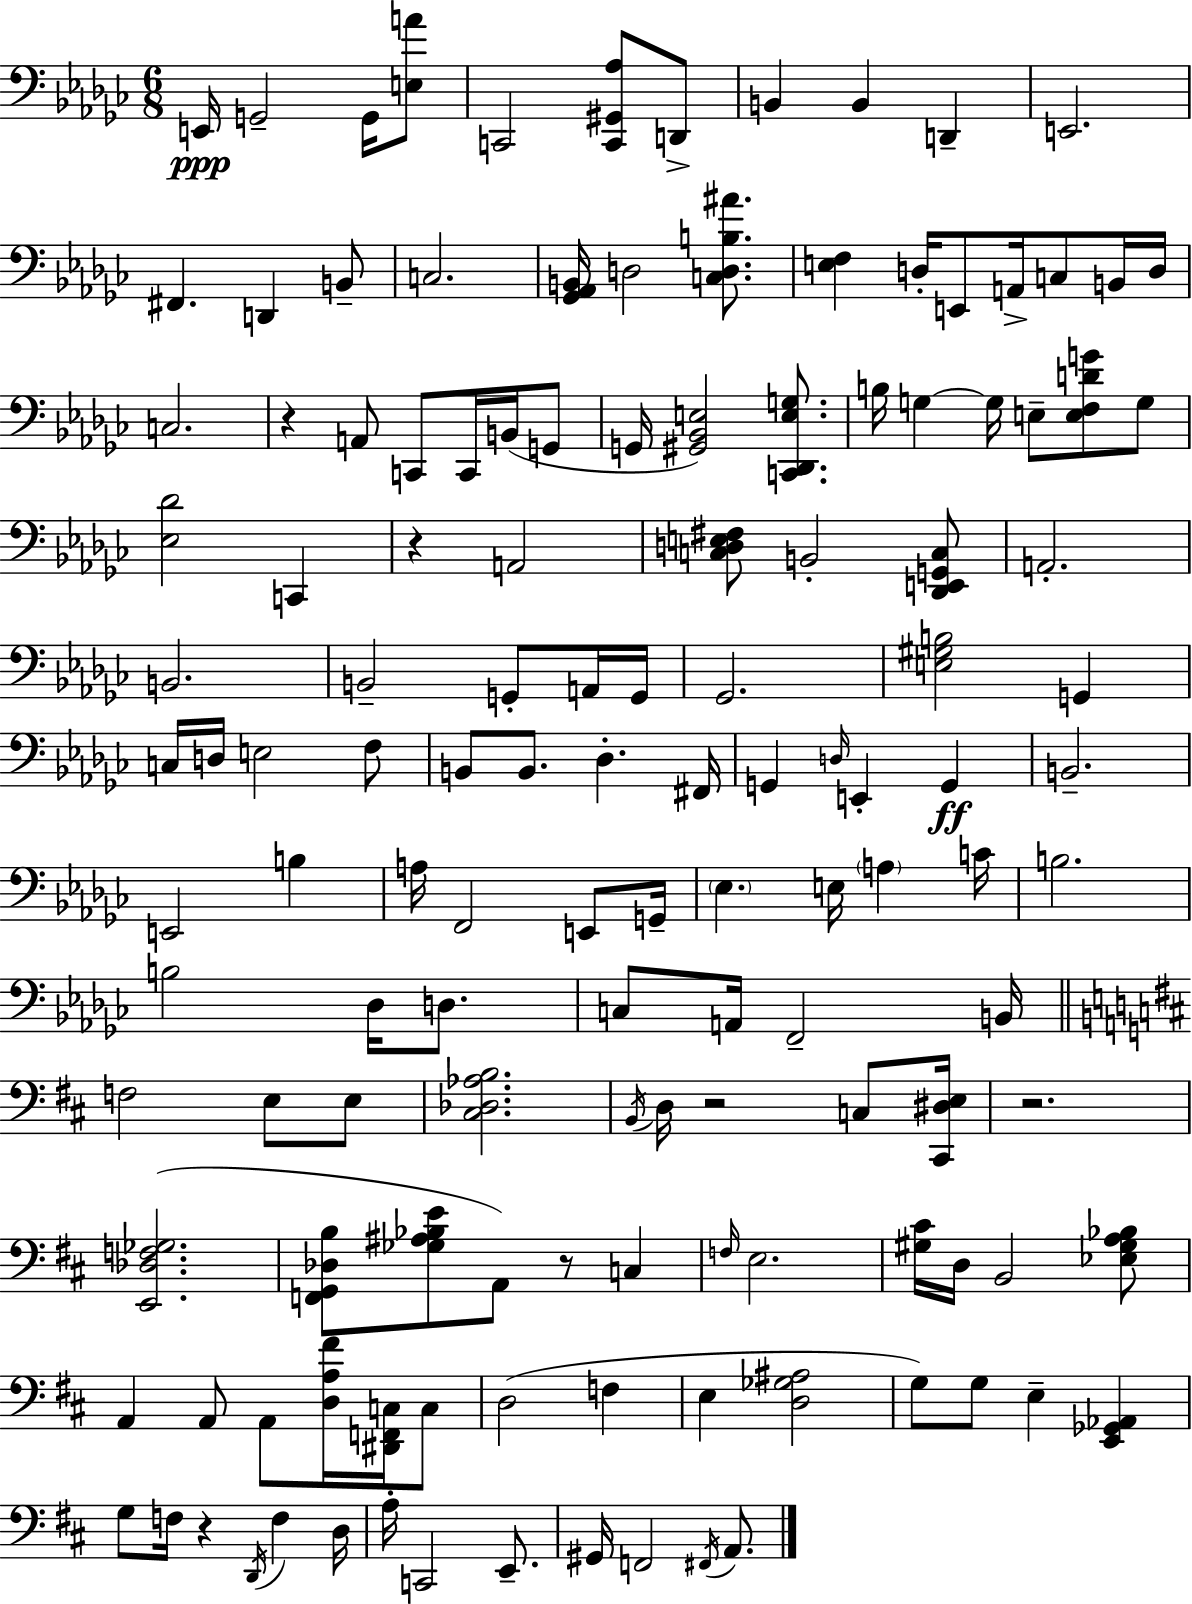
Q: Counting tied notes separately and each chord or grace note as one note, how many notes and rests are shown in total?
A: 137